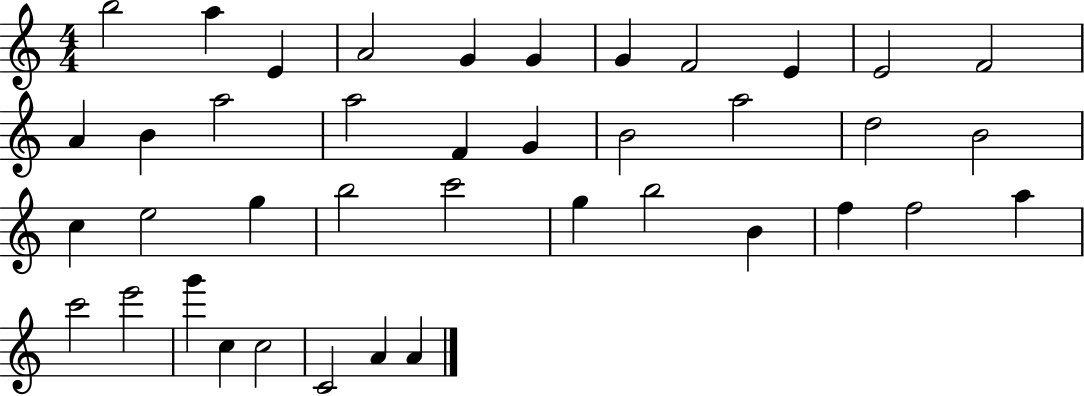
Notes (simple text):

B5/h A5/q E4/q A4/h G4/q G4/q G4/q F4/h E4/q E4/h F4/h A4/q B4/q A5/h A5/h F4/q G4/q B4/h A5/h D5/h B4/h C5/q E5/h G5/q B5/h C6/h G5/q B5/h B4/q F5/q F5/h A5/q C6/h E6/h G6/q C5/q C5/h C4/h A4/q A4/q